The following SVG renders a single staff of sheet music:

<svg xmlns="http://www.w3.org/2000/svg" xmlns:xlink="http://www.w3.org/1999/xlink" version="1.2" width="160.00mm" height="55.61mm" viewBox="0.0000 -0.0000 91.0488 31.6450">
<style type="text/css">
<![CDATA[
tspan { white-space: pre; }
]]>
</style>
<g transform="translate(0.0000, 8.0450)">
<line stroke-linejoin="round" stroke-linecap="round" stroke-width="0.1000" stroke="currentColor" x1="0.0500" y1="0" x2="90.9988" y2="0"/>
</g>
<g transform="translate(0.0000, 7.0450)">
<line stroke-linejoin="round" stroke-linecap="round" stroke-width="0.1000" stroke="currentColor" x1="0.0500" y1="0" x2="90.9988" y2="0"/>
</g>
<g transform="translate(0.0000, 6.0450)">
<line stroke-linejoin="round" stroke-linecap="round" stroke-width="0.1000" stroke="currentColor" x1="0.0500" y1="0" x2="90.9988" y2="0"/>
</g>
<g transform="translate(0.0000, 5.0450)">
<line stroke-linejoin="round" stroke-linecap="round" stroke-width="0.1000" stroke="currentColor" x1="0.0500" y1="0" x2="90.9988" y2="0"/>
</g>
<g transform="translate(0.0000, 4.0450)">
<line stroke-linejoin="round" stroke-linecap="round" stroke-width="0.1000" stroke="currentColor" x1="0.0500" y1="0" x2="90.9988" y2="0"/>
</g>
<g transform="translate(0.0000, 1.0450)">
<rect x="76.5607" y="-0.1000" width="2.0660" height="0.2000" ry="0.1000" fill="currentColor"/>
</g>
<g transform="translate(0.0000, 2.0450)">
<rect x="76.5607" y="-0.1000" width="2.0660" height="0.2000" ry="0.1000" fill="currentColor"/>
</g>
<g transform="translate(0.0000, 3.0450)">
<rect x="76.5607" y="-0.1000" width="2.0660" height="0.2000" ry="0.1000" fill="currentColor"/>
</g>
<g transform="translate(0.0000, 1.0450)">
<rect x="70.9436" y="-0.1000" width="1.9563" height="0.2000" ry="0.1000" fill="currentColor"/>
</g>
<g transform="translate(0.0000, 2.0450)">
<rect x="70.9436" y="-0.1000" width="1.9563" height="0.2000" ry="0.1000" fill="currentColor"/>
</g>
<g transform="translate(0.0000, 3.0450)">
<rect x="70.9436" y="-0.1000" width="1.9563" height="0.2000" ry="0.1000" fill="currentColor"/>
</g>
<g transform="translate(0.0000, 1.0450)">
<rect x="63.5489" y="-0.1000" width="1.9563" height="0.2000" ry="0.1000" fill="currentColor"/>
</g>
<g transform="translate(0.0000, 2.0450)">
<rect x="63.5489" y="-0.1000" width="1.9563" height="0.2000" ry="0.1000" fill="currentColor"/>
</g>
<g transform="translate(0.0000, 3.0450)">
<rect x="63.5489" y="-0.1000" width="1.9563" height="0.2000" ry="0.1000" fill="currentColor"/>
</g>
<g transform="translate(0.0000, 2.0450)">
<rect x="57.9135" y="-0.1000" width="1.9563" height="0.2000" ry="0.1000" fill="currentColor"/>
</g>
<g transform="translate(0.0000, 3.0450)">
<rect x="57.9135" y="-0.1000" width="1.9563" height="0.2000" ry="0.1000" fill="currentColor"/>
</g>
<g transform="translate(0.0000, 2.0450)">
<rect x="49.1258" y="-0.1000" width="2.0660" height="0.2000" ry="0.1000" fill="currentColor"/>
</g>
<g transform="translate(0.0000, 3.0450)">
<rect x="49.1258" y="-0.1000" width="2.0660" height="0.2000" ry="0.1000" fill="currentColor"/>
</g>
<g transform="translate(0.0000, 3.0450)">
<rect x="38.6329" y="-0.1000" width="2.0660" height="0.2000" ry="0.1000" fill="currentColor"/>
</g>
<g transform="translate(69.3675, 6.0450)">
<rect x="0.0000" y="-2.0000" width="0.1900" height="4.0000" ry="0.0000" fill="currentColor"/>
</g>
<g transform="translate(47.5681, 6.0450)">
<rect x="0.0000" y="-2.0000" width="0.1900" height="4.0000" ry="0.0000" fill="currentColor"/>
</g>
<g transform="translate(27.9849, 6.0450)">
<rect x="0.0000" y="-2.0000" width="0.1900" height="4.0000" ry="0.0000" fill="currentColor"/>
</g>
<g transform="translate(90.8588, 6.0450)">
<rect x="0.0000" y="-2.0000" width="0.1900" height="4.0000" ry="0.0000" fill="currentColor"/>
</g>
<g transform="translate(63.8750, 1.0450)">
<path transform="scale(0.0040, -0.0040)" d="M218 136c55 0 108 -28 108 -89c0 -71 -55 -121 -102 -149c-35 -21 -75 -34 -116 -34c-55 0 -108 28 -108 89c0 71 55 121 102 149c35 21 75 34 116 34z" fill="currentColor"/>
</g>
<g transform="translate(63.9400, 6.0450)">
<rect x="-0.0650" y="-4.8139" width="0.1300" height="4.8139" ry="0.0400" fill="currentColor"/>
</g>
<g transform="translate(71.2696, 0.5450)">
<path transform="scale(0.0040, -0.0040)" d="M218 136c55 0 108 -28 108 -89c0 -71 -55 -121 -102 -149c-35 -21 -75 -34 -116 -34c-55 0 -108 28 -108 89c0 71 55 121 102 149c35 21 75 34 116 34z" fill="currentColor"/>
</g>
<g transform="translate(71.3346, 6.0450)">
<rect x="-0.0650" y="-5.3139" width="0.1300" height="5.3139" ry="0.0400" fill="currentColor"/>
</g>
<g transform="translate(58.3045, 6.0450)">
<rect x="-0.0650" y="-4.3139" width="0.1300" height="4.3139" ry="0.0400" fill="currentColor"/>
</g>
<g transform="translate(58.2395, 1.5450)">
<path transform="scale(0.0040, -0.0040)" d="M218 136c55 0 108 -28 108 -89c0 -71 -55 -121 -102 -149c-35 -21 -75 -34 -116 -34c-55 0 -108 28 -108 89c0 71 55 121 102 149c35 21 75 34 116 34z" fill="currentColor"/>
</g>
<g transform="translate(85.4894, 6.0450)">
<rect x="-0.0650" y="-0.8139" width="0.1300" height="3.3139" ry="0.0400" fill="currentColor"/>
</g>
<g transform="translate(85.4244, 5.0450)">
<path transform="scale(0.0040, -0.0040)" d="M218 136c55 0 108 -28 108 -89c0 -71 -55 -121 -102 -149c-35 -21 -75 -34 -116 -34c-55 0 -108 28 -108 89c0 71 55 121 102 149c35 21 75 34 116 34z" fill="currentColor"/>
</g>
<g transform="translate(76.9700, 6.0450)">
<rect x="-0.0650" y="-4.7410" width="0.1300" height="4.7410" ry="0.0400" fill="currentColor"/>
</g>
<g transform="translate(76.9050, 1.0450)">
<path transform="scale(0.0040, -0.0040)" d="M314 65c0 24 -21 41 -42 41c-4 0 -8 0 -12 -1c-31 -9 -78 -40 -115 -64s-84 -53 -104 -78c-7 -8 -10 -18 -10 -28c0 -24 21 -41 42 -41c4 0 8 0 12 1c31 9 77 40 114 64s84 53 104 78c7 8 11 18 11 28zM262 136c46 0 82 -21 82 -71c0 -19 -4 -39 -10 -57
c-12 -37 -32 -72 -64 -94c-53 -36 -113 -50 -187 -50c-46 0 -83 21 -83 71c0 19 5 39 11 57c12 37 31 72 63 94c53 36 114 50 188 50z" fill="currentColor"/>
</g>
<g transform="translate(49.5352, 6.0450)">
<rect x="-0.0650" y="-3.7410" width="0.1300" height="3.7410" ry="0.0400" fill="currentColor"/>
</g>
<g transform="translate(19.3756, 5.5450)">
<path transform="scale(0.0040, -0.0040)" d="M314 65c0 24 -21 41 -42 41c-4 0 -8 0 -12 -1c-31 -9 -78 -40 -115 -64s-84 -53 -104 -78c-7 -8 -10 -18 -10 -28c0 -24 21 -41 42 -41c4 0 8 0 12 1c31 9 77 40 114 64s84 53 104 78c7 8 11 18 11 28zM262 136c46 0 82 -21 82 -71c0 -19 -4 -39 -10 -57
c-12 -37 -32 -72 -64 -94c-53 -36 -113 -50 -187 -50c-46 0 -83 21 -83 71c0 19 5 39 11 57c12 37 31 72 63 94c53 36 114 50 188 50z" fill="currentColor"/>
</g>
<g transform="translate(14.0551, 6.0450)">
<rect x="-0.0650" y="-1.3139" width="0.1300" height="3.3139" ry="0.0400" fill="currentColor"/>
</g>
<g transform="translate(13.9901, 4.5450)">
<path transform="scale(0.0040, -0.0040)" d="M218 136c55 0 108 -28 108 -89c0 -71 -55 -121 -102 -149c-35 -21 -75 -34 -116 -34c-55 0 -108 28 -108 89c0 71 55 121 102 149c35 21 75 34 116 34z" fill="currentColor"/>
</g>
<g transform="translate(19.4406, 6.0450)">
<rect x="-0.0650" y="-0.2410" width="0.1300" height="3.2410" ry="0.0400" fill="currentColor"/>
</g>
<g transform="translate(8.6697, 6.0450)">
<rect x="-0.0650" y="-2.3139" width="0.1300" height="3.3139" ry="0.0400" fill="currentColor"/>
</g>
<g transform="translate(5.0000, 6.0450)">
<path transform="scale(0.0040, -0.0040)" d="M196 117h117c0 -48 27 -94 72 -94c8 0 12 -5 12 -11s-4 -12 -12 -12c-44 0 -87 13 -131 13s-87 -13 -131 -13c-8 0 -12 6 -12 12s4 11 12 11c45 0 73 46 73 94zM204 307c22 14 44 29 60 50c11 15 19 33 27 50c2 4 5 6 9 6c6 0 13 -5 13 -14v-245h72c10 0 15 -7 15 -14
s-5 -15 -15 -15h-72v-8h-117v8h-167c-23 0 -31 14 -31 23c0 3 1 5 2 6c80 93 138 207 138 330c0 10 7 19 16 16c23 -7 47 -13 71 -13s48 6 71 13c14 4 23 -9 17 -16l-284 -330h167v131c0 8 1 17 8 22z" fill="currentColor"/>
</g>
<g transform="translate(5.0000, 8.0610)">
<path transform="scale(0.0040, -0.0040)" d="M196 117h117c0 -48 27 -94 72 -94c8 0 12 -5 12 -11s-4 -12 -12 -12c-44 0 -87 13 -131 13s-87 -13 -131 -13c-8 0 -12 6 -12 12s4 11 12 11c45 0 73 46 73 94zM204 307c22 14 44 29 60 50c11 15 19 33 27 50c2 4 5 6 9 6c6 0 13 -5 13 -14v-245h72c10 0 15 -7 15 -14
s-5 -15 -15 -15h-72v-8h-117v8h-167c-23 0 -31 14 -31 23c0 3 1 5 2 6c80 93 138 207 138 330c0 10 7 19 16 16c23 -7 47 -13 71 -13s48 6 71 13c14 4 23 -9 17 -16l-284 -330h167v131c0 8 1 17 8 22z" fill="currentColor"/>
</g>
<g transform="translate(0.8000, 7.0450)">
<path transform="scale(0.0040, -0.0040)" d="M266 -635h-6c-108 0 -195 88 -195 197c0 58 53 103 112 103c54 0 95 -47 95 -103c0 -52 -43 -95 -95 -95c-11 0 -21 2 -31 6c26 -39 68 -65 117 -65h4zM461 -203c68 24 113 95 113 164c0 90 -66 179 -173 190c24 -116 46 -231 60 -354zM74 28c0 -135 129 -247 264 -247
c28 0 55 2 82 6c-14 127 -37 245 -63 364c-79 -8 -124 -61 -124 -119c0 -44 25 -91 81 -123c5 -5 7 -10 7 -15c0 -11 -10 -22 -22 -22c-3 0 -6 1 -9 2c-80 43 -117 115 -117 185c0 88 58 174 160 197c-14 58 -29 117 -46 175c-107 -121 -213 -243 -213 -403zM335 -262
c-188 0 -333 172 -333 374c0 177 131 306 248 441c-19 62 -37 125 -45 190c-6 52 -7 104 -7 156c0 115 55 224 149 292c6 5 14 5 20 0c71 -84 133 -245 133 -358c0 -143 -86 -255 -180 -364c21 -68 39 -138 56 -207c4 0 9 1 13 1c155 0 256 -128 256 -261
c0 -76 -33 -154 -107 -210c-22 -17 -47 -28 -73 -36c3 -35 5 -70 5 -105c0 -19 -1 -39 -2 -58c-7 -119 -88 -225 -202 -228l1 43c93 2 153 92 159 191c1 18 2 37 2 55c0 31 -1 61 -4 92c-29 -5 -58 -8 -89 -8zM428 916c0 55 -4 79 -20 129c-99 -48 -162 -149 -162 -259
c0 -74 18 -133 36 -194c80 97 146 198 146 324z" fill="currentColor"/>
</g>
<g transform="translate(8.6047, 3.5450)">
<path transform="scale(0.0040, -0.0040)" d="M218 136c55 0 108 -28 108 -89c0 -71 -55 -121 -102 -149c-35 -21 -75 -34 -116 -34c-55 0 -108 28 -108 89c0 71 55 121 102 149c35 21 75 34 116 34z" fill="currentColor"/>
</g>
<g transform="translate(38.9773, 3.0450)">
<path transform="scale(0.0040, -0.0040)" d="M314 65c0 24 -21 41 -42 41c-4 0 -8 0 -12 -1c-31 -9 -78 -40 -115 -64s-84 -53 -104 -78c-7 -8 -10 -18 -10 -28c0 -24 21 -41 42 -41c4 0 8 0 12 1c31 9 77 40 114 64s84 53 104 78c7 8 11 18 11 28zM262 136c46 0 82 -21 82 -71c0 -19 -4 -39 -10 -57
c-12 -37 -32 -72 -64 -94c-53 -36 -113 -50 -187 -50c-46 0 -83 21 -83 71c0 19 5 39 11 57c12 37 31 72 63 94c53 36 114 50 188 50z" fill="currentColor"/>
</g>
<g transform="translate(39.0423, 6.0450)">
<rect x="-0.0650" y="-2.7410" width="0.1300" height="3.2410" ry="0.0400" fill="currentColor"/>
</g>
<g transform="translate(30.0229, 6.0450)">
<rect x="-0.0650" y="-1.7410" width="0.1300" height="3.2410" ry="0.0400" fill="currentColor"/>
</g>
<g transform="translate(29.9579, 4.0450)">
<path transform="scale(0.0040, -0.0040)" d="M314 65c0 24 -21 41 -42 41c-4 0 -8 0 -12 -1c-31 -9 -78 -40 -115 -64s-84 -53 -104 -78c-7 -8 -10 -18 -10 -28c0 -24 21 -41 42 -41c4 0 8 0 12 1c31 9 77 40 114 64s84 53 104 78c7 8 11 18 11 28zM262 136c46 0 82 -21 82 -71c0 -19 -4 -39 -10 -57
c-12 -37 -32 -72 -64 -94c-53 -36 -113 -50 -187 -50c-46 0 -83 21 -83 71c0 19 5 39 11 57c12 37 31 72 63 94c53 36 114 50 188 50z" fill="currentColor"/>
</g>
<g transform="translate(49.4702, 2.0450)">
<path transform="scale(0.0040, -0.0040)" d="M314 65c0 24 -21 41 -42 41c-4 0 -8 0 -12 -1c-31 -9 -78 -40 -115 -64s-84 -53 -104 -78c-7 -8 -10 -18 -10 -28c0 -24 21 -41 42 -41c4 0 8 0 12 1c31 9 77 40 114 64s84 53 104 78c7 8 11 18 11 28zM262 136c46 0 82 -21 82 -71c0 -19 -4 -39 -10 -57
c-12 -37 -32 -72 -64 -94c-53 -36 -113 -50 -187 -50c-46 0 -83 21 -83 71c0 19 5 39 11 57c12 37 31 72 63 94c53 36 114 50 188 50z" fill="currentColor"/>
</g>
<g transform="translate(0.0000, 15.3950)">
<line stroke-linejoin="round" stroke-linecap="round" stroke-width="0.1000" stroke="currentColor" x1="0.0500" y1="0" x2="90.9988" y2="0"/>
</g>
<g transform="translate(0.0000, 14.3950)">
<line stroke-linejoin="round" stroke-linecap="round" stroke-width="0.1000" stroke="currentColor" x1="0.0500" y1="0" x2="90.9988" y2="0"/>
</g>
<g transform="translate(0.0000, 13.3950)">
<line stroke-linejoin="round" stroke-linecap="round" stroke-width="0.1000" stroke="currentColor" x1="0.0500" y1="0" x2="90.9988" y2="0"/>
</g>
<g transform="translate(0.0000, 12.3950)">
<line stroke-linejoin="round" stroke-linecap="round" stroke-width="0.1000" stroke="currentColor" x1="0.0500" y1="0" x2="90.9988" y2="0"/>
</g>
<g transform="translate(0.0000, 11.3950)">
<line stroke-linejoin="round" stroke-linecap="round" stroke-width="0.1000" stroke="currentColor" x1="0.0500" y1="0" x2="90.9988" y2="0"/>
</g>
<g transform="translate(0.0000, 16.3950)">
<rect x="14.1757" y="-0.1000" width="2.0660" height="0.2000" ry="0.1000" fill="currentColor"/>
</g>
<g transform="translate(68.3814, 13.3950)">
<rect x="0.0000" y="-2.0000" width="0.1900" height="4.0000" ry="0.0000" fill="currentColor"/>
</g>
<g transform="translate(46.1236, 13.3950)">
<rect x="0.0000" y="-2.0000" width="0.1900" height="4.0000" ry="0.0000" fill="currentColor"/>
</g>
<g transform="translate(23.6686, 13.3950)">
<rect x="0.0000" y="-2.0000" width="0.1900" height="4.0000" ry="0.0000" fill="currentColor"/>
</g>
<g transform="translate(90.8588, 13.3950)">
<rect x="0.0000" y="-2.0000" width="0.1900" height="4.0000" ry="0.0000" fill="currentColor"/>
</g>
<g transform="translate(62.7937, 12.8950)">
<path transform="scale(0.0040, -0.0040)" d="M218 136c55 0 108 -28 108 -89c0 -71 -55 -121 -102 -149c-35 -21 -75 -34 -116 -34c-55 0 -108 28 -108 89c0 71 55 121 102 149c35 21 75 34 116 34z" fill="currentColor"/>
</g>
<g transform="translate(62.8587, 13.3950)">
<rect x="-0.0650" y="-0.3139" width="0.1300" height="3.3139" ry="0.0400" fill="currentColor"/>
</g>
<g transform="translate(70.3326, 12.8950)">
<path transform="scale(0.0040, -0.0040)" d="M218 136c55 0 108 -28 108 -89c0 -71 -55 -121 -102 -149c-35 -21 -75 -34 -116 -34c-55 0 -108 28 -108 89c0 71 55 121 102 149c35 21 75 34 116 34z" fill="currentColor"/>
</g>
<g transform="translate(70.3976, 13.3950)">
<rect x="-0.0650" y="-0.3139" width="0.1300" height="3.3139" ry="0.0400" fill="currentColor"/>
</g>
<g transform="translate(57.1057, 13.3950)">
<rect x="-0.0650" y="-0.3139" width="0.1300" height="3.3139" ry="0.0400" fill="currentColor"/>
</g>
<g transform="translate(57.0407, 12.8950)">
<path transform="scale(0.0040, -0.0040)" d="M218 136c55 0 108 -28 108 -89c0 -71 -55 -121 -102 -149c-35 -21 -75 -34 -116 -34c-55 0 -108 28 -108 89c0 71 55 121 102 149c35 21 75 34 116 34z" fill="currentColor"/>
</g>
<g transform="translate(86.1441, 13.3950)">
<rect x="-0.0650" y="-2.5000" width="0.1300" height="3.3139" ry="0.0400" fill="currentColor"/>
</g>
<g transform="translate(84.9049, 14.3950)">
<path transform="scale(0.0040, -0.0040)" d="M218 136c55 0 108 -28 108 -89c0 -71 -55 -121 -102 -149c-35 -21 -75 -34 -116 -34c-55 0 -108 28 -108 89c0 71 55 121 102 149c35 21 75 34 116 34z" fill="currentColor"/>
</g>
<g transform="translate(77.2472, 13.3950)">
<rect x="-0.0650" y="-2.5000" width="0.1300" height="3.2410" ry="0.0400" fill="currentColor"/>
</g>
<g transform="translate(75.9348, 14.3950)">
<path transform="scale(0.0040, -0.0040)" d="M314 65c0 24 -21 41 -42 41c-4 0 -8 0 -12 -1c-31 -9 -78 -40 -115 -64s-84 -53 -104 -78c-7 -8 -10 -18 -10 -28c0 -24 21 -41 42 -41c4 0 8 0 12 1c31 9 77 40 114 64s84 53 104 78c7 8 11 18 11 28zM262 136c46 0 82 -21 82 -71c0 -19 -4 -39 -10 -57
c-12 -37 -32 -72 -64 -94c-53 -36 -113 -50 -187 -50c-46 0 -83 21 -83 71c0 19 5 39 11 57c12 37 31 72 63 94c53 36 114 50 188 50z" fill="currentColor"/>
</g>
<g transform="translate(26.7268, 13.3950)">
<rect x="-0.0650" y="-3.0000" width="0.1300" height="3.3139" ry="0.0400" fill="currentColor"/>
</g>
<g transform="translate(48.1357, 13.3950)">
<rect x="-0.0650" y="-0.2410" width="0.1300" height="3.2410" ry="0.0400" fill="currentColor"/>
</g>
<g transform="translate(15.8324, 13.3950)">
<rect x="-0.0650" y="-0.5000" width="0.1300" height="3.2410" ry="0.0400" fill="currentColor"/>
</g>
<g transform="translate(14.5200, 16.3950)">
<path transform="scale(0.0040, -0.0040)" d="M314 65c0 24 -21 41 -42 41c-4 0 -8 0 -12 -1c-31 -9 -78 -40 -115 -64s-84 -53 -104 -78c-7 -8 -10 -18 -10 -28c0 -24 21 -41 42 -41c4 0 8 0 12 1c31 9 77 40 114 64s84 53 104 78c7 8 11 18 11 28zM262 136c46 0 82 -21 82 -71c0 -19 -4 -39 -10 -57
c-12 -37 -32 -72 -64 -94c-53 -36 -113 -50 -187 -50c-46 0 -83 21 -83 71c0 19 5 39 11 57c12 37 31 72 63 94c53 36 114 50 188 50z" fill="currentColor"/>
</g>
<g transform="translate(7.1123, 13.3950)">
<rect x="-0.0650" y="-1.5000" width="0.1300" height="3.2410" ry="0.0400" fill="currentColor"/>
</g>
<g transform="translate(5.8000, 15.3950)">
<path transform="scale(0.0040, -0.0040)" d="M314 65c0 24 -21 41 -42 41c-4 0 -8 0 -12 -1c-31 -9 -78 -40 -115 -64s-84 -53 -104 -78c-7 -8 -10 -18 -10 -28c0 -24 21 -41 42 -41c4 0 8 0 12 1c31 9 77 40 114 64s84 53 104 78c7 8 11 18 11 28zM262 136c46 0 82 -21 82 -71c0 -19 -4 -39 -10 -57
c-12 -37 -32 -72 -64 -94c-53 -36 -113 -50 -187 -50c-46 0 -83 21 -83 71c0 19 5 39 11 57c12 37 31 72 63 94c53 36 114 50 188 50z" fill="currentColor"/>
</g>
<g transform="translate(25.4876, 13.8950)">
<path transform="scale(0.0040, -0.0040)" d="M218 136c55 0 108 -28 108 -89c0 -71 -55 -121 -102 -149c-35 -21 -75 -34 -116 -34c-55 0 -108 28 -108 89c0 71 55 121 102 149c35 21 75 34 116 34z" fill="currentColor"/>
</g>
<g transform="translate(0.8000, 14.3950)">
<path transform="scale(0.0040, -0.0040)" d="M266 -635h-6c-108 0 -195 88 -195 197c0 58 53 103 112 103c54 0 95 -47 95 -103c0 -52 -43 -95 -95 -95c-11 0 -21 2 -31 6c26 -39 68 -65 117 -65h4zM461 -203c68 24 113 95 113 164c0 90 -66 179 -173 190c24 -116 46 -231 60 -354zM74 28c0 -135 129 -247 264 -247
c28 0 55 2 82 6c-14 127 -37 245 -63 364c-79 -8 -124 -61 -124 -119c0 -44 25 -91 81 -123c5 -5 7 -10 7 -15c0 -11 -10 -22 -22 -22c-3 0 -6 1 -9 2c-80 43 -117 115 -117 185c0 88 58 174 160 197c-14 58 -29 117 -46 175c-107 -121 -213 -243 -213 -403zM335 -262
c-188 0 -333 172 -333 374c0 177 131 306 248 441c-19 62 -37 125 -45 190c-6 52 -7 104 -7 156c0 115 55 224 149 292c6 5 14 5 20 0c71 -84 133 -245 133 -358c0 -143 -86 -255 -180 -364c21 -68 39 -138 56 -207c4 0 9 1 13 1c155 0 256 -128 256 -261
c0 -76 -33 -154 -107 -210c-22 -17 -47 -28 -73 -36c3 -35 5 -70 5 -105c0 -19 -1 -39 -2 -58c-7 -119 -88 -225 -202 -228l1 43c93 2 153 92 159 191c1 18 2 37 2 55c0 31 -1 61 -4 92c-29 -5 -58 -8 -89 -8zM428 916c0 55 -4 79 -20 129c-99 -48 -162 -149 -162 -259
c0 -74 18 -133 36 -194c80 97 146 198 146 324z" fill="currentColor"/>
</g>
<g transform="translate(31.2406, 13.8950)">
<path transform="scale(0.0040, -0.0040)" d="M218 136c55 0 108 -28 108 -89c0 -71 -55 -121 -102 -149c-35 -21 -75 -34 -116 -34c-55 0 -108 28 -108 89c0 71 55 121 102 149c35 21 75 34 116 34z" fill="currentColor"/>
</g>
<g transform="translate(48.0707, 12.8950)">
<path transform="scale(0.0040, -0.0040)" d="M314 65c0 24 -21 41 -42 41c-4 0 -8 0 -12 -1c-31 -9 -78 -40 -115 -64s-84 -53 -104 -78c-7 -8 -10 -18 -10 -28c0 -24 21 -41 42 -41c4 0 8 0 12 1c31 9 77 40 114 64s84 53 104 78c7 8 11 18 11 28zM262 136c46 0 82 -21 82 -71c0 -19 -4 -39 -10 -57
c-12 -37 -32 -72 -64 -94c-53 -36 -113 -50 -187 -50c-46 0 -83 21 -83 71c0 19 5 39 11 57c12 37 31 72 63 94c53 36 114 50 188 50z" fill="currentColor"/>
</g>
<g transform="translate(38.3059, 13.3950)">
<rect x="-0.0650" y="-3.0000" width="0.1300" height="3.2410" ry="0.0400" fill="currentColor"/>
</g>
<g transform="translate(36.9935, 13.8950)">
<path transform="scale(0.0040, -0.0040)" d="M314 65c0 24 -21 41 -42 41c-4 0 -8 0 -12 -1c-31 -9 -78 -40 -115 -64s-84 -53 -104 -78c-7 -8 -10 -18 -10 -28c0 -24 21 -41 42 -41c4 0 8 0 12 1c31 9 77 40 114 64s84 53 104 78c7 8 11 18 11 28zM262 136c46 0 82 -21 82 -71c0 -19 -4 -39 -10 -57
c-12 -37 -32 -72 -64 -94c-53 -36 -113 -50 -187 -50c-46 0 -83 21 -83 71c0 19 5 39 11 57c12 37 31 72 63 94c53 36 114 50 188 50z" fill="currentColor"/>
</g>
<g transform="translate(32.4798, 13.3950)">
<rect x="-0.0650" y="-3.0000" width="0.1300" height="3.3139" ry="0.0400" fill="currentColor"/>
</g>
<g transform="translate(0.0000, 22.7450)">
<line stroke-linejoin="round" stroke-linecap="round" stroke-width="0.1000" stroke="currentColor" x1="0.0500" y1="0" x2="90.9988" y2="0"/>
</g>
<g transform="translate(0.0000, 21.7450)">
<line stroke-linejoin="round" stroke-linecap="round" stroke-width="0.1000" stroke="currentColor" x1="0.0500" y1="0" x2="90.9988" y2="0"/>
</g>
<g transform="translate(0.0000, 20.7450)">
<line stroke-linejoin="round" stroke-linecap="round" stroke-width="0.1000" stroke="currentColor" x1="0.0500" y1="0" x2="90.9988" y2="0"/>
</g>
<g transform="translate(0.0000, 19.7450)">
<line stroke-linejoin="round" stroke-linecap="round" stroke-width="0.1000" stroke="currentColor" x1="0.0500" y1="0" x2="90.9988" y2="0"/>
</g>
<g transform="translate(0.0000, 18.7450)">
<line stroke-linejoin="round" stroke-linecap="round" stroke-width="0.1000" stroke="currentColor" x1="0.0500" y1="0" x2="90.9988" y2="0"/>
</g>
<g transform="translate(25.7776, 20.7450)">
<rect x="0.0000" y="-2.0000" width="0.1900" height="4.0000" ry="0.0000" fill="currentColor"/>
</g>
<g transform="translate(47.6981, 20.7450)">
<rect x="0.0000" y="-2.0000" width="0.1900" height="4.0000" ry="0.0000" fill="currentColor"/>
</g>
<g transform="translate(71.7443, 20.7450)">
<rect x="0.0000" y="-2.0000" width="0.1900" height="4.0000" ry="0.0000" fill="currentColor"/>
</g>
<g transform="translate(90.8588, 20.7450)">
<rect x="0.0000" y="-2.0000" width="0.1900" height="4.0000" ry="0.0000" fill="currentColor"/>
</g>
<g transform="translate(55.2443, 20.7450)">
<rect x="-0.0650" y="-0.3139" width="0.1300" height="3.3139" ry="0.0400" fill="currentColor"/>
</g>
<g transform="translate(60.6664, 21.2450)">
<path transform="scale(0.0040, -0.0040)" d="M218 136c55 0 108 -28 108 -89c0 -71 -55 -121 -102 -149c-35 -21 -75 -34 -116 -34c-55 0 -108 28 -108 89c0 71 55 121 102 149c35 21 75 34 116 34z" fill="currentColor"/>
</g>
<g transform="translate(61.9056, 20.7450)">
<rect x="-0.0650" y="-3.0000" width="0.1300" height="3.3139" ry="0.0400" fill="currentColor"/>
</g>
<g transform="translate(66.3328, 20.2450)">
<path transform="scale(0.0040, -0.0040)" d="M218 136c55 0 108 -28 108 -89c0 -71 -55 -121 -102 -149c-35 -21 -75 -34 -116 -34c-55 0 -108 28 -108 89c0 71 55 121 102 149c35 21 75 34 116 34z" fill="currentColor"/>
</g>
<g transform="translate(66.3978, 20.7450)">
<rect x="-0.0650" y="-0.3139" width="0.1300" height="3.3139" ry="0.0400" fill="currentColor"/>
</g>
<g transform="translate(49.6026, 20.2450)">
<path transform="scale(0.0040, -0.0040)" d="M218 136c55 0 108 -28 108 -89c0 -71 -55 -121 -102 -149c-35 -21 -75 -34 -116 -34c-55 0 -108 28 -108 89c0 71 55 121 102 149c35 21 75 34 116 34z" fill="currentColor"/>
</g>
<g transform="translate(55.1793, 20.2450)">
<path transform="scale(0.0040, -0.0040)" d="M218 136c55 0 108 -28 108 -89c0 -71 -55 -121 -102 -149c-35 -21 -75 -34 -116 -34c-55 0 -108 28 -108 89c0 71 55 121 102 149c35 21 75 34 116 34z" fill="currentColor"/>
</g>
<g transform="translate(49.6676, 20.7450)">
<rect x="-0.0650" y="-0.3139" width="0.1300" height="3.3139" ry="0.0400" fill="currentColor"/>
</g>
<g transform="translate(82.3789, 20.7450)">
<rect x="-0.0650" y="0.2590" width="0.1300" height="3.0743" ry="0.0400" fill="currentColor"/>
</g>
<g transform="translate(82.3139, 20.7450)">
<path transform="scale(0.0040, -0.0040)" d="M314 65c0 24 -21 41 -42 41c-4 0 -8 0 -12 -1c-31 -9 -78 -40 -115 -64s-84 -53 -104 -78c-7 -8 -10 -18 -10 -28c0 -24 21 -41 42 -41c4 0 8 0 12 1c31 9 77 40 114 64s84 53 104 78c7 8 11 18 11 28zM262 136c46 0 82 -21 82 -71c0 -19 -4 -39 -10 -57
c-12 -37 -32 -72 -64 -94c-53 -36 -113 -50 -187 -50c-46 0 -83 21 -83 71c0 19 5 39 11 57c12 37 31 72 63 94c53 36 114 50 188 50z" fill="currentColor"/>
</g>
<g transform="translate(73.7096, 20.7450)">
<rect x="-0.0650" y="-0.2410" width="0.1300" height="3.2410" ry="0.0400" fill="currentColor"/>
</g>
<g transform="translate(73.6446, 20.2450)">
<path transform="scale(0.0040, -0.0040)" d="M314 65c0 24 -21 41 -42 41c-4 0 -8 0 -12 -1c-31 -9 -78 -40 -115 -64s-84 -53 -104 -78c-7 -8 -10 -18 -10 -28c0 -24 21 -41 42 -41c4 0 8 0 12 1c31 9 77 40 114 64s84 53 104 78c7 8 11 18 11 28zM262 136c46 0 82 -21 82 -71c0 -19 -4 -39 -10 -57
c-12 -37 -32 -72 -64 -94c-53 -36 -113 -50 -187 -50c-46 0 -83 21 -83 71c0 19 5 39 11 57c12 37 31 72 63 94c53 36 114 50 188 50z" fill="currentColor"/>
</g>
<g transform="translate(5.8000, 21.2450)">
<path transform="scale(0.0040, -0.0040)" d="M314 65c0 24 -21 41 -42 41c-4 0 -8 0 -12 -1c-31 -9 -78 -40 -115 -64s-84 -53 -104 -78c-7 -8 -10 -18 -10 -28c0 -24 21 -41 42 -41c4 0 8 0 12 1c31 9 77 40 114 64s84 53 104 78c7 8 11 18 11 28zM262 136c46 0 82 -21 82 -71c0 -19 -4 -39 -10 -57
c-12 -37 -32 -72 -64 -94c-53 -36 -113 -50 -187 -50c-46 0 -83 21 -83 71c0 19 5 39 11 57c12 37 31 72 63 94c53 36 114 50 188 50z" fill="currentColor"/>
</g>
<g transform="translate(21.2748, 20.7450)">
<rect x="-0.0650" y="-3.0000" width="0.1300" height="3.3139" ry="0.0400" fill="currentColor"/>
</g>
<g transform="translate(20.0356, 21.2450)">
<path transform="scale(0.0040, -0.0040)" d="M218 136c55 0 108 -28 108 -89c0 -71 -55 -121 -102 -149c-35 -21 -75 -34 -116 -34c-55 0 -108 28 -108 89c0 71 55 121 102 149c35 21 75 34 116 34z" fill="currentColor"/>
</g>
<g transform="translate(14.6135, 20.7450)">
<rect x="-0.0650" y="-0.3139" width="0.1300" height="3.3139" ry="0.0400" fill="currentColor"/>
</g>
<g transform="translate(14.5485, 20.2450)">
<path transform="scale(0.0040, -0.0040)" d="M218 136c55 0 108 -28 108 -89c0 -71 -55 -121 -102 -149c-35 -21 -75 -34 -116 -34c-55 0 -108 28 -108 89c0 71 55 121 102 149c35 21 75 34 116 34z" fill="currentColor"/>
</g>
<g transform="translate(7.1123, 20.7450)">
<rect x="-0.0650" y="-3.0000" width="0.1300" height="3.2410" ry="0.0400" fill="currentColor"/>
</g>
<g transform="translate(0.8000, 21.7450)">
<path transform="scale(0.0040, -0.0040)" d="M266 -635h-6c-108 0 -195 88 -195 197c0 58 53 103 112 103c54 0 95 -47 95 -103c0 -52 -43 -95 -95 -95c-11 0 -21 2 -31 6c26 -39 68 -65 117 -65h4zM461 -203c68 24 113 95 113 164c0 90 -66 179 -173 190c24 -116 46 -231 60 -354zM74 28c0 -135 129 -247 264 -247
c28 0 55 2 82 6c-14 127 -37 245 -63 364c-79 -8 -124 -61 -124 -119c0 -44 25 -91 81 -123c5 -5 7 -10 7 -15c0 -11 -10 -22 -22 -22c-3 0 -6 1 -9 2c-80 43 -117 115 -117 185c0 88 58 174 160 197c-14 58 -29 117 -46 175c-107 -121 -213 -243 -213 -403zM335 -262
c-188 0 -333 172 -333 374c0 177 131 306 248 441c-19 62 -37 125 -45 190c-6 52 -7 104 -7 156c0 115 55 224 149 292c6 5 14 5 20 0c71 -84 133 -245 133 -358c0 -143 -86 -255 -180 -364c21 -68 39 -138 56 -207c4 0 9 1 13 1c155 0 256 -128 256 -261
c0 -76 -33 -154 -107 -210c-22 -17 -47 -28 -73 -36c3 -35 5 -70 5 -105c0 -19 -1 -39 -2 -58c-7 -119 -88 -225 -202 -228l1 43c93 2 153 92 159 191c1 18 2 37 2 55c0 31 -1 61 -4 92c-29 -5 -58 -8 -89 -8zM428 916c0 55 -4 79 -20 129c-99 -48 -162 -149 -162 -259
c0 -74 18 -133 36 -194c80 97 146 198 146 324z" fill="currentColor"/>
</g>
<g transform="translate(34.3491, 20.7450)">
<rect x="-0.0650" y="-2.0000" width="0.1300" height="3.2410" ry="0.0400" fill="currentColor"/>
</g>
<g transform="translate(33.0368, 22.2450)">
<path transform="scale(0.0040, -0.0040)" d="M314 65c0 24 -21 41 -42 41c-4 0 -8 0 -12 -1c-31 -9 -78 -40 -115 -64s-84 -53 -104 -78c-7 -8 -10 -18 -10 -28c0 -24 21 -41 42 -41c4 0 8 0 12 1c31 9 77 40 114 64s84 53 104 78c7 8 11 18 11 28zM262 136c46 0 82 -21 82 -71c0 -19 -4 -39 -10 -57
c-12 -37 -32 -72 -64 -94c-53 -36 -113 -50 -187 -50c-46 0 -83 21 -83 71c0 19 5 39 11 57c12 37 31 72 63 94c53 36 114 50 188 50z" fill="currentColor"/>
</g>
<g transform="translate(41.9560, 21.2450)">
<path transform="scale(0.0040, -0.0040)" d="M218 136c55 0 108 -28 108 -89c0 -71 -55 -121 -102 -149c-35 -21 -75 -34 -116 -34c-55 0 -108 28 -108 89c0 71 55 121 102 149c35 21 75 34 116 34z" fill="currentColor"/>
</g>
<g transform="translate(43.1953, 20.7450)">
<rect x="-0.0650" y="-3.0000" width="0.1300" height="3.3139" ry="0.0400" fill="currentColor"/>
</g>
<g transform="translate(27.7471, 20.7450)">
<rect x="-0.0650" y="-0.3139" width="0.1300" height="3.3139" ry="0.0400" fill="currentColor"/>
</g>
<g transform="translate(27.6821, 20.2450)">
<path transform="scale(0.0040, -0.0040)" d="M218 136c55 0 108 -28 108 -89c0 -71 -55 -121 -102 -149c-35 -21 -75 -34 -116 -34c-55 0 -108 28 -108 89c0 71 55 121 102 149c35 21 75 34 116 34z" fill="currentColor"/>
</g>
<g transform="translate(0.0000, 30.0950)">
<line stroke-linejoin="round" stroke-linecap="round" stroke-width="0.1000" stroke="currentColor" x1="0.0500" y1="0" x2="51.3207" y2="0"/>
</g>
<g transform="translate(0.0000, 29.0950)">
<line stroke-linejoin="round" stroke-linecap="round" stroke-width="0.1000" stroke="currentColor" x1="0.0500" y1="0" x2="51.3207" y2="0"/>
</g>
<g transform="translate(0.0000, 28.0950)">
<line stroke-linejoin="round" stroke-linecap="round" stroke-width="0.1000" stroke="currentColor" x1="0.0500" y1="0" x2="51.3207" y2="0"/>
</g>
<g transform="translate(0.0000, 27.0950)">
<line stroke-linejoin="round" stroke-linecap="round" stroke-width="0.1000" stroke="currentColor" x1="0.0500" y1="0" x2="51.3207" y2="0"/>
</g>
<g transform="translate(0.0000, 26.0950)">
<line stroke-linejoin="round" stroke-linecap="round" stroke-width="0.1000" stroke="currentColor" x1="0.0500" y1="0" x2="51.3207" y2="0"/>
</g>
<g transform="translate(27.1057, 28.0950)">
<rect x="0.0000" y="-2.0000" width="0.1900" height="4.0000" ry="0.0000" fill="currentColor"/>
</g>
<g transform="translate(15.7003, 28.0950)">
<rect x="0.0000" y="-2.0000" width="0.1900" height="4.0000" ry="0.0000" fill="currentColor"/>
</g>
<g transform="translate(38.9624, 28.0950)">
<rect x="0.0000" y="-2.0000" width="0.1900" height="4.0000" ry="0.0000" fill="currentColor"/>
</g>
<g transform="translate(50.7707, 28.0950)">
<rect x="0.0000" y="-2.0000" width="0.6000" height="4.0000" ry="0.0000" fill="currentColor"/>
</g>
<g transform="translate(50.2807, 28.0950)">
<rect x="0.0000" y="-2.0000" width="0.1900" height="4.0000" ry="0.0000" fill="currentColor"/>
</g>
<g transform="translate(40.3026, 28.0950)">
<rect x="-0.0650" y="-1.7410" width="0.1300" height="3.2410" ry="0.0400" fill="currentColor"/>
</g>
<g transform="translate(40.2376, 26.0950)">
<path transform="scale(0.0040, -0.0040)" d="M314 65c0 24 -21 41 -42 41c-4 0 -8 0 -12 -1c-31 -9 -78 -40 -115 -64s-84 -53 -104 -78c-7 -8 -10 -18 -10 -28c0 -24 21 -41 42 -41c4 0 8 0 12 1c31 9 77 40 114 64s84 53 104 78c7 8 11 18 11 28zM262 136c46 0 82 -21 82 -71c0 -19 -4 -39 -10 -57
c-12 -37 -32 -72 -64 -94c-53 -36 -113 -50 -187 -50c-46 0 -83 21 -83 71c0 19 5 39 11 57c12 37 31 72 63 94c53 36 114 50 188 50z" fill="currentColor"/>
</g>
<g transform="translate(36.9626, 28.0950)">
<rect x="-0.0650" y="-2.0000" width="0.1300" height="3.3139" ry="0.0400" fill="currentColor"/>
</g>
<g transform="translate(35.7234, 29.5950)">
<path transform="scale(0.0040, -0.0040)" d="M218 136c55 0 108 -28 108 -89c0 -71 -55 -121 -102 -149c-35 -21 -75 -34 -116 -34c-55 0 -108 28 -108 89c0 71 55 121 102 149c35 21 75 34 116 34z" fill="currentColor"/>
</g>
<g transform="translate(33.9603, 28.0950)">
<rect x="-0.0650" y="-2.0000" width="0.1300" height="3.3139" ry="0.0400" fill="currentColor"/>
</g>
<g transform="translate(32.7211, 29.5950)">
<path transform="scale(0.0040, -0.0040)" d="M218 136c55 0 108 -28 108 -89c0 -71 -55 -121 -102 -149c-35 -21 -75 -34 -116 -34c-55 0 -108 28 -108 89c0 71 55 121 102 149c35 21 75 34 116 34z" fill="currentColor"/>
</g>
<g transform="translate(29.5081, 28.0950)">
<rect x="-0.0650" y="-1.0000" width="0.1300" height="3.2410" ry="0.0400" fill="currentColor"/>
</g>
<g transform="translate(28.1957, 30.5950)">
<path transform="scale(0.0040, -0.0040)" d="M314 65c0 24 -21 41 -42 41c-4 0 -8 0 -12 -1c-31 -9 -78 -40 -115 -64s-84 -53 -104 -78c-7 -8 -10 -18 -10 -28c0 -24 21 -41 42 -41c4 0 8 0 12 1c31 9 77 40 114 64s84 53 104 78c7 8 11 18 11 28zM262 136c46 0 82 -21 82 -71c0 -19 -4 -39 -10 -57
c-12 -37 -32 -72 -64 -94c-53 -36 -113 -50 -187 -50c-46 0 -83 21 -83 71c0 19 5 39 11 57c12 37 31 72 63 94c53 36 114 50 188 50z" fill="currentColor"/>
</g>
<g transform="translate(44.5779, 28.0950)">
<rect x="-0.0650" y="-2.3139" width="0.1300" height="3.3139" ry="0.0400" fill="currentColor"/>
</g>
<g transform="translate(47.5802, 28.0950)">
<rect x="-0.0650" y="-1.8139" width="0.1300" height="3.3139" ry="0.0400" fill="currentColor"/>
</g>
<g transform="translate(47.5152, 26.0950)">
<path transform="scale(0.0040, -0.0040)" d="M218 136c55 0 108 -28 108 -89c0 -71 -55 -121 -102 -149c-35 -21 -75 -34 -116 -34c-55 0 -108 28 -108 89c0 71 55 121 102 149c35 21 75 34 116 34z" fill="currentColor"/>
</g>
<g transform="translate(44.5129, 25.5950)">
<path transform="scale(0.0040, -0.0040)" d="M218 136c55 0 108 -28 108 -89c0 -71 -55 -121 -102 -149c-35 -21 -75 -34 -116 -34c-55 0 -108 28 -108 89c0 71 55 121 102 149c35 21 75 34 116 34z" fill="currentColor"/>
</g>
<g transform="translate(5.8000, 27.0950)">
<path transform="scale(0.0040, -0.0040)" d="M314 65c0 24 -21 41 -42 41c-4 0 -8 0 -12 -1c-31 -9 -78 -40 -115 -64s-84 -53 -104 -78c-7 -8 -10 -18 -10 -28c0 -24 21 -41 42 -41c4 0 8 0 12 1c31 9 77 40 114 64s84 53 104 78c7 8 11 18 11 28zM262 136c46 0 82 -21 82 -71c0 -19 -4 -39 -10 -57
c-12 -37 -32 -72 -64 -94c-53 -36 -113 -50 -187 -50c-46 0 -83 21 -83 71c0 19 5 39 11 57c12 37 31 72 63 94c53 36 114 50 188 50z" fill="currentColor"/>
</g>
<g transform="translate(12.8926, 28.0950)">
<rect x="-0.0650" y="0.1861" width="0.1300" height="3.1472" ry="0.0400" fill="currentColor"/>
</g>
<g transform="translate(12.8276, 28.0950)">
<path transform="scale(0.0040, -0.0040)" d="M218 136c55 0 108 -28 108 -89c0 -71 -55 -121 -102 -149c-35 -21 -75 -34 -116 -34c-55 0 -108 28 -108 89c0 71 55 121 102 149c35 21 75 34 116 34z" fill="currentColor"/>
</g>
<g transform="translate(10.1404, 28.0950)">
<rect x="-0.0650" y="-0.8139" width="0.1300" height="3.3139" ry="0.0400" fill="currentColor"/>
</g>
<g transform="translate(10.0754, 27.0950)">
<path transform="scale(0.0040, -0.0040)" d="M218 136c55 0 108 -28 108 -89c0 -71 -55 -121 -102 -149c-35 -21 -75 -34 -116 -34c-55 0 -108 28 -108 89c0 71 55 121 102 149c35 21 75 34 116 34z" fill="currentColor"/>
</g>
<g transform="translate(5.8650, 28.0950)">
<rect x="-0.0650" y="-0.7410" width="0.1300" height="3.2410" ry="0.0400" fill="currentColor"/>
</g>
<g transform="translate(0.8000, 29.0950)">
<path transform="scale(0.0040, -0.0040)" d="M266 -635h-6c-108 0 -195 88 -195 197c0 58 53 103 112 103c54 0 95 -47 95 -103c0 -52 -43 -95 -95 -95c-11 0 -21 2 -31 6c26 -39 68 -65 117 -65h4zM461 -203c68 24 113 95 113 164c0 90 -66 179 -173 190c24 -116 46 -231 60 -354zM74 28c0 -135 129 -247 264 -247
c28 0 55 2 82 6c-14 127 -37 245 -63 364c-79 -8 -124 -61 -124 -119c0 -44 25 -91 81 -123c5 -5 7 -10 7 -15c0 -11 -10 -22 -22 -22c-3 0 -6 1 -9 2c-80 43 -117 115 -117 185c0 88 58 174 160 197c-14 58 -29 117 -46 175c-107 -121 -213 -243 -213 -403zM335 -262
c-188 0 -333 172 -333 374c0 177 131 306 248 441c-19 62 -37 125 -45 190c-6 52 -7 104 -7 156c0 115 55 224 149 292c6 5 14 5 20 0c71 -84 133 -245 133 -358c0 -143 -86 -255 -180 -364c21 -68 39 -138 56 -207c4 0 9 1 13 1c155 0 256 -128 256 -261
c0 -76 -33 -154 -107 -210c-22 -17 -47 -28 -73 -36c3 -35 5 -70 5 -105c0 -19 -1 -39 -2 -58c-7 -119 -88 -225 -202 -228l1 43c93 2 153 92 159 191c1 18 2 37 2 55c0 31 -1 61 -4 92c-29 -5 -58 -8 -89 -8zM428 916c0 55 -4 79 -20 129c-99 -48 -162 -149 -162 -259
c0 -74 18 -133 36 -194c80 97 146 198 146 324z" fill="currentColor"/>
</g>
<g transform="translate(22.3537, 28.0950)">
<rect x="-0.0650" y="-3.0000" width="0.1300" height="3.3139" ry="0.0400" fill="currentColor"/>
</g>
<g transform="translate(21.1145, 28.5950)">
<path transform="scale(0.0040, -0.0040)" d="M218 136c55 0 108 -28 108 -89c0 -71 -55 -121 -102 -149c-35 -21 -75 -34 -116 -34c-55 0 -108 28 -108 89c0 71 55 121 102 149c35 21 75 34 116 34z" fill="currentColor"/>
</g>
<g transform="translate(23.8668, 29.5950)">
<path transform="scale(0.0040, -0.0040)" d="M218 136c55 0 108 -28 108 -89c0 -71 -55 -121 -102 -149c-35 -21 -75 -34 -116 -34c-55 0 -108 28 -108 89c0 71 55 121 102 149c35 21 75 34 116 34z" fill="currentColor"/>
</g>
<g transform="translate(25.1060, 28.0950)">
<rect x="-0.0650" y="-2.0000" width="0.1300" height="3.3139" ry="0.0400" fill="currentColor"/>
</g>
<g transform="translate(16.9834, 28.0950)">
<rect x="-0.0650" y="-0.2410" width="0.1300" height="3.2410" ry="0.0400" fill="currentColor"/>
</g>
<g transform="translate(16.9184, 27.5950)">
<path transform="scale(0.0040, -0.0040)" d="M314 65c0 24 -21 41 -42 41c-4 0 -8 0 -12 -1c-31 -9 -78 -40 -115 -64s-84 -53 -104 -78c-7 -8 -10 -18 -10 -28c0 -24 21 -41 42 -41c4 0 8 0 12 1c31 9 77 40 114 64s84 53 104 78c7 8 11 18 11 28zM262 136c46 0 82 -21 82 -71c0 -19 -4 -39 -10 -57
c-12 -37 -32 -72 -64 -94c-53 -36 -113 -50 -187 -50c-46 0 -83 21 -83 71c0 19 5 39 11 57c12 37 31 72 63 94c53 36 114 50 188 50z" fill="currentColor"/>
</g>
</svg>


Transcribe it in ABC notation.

X:1
T:
M:4/4
L:1/8
K:C
g2 e2 c4 | f4 a4 | c'4 d'2 e'2 | f'2 e'4 d2 |
E4 C4 | A2 A2 A4 | c4 c2 c2 | c2 G4 G2 |
A4 c2 A2 | c2 F4 A2 | c2 c2 A2 c2 | c4 B4 |
d4 d2 B2 | c4 A2 F2 | D4 F2 F2 | f4 g2 f2 |]